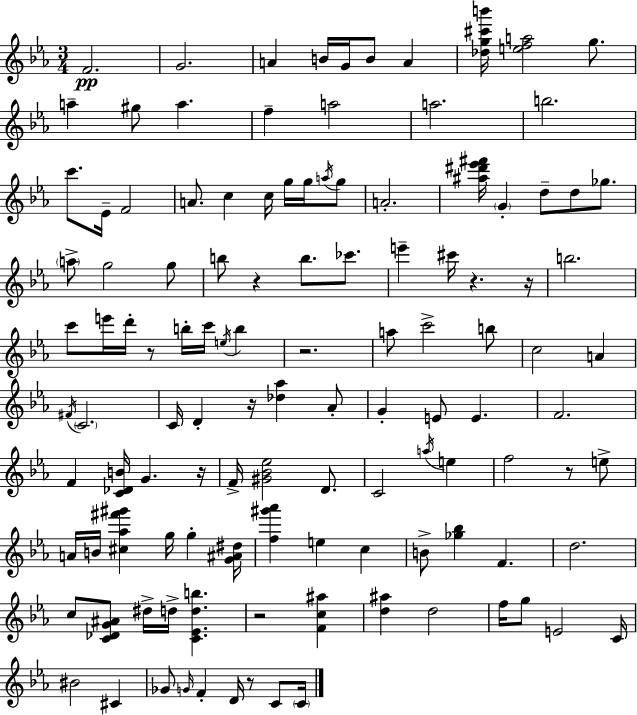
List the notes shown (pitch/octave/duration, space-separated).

F4/h. G4/h. A4/q B4/s G4/s B4/e A4/q [Db5,G5,C#6,B6]/s [E5,F5,A5]/h G5/e. A5/q G#5/e A5/q. F5/q A5/h A5/h. B5/h. C6/e. Eb4/s F4/h A4/e. C5/q C5/s G5/s G5/s {A5/s} G5/e A4/h. [A#5,D#6,Eb6,F#6]/s G4/q D5/e D5/e Gb5/e. A5/e G5/h G5/e B5/e R/q B5/e. Cb6/e. E6/q C#6/s R/q. R/s B5/h. C6/e E6/s D6/s R/e B5/s C6/s {E5/s} B5/q R/h. A5/e C6/h B5/e C5/h A4/q {F#4/s} C4/h. C4/s D4/q R/s [Db5,Ab5]/q Ab4/e G4/q E4/e E4/q. F4/h. F4/q [C4,Db4,B4]/s G4/q. R/s F4/s [G#4,Bb4,Eb5]/h D4/e. C4/h {A5/s} E5/q F5/h R/e E5/e A4/s B4/s [C#5,Ab5,F#6,G#6]/q G5/s G5/q [G4,A#4,D#5]/s [F5,G#6,Ab6]/q E5/q C5/q B4/e [Gb5,Bb5]/q F4/q. D5/h. C5/e [C4,Db4,G4,A#4]/e D#5/s D5/s [C4,Eb4,D5,B5]/q. R/h [F4,C5,A#5]/q [D5,A#5]/q D5/h F5/s G5/e E4/h C4/s B#4/h C#4/q Gb4/e {G4/s} F4/q D4/s R/e C4/e C4/s